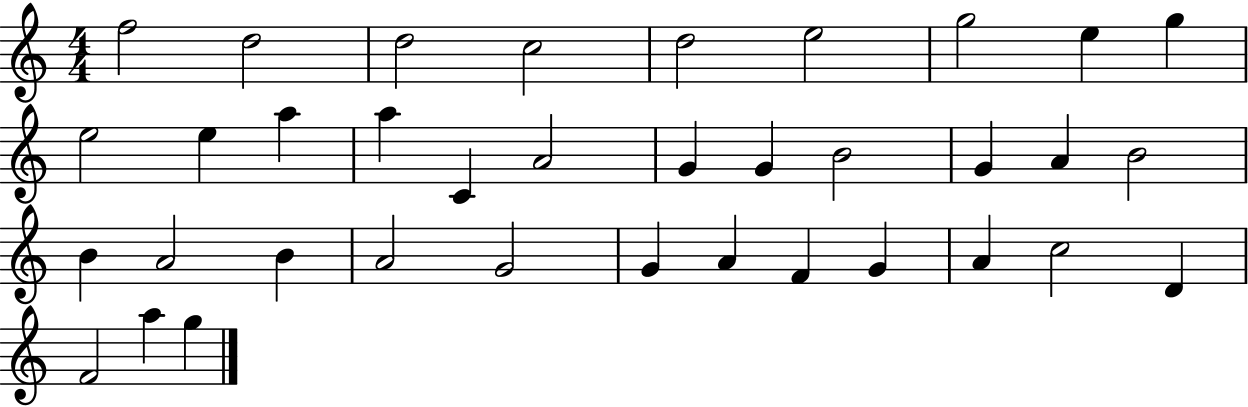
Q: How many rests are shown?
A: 0